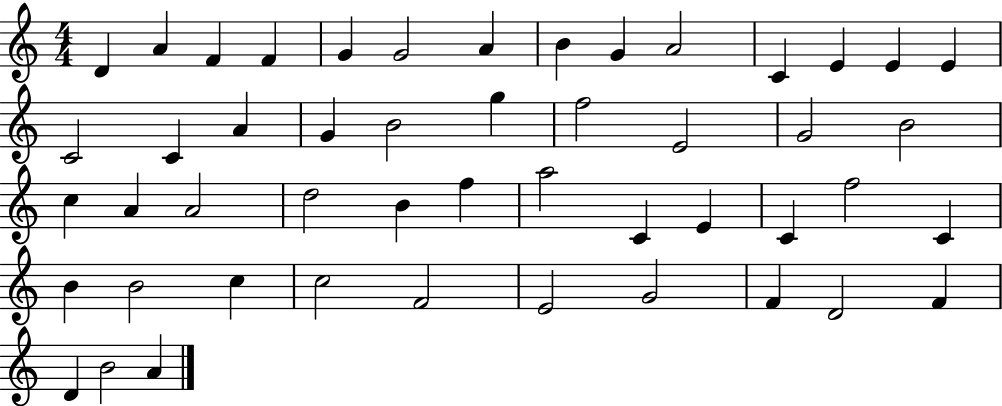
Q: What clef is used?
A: treble